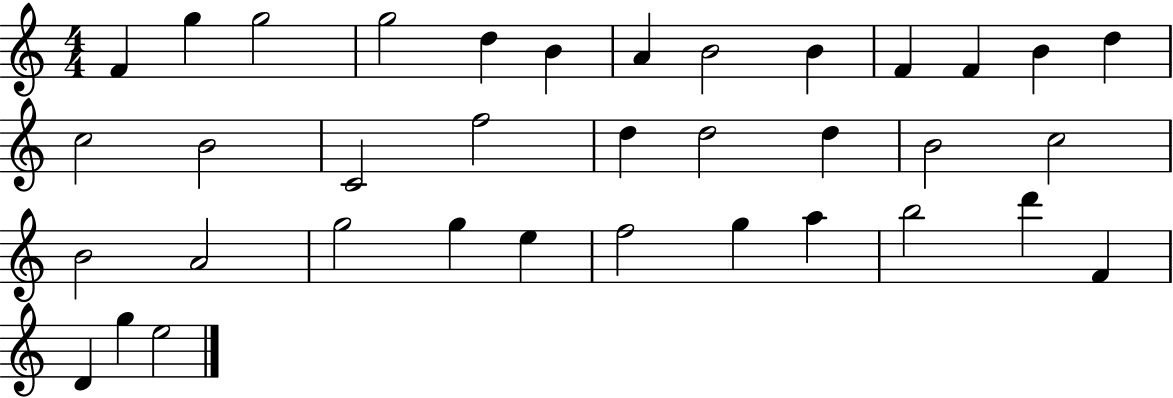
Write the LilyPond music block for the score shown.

{
  \clef treble
  \numericTimeSignature
  \time 4/4
  \key c \major
  f'4 g''4 g''2 | g''2 d''4 b'4 | a'4 b'2 b'4 | f'4 f'4 b'4 d''4 | \break c''2 b'2 | c'2 f''2 | d''4 d''2 d''4 | b'2 c''2 | \break b'2 a'2 | g''2 g''4 e''4 | f''2 g''4 a''4 | b''2 d'''4 f'4 | \break d'4 g''4 e''2 | \bar "|."
}